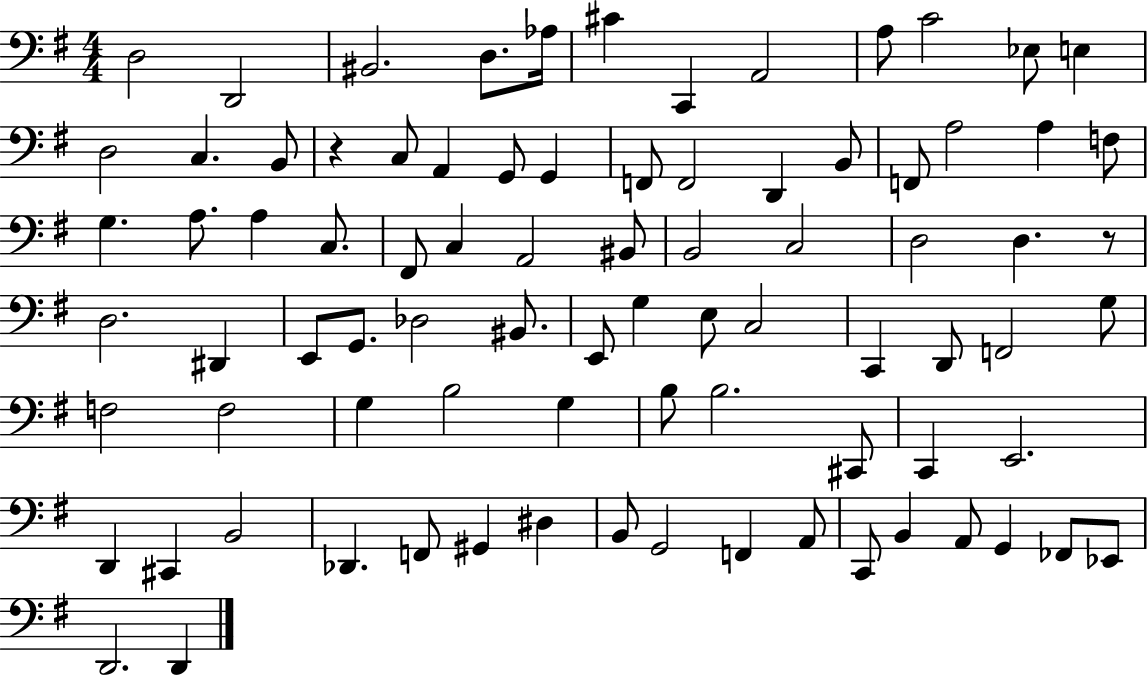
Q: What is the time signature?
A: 4/4